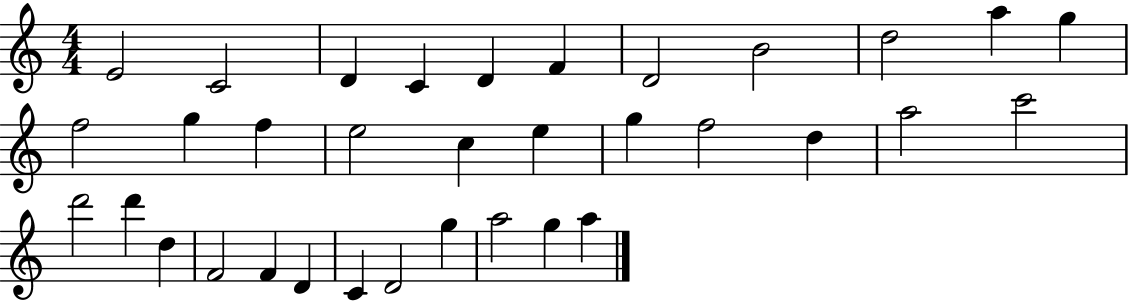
X:1
T:
M:4/4
L:1/8
K:C
E4 C4 | D2 C2 D2 F2 | D4 B4 | d4 a2 g2 |
f4 g2 f2 | e4 c2 e2 | g2 f4 d2 | a4 c'4 |
d'4 d'2 d2 | F4 F2 D2 | C2 D4 g2 | a4 g2 a2 |]